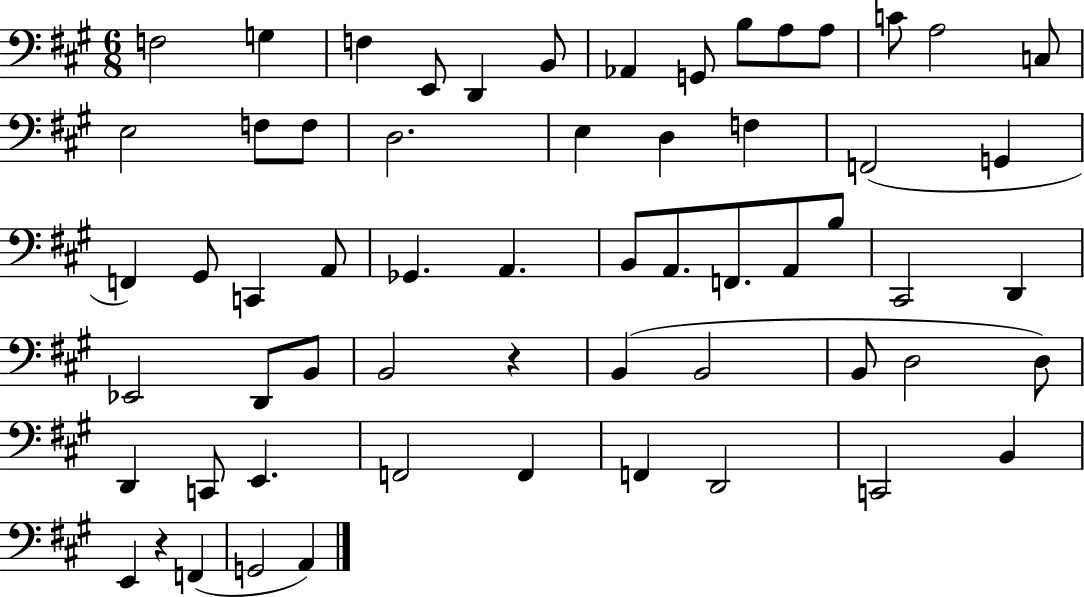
X:1
T:
M:6/8
L:1/8
K:A clef=bass
=F,4 =G,2 | =F,2 E,, D,,2 B,, | _A,,2 =G,, B, =A, =A, | =C A,4 =C, |
E,4 =F, =F, | D,6 | E,2 D,2 =F,2 | (=F,,4 =G,,2 |
=F,,2) G,, =C,,2 A,, | _G,,3 A,,3 | B,, A,,3/2 =F,,3/2 A,, B, | C,,4 D,,2 |
_E,,4 D,, B,, | B,,4 z2 | (B,,2 B,,4 | B,, D,4 D,) |
D,,2 =C,, E,,3 | =F,,4 =F,,2 | =F,,2 D,,4 | =C,,4 B,,2 |
E,,2 z2 (=F,,2 | =G,,4 A,,2) |]